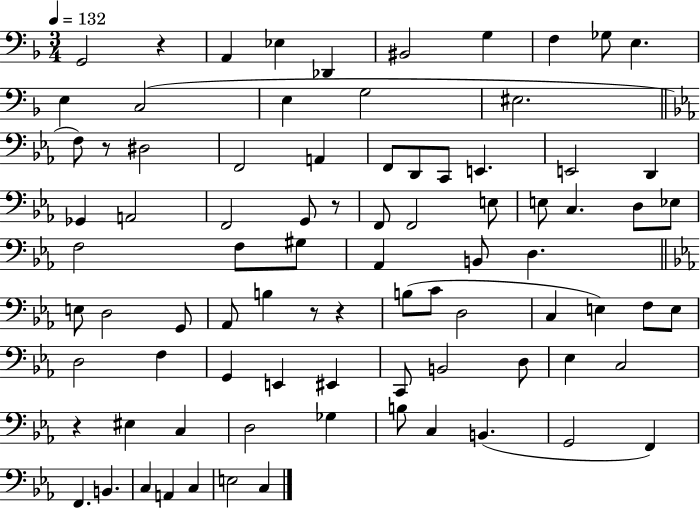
G2/h R/q A2/q Eb3/q Db2/q B#2/h G3/q F3/q Gb3/e E3/q. E3/q C3/h E3/q G3/h E#3/h. F3/e R/e D#3/h F2/h A2/q F2/e D2/e C2/e E2/q. E2/h D2/q Gb2/q A2/h F2/h G2/e R/e F2/e F2/h E3/e E3/e C3/q. D3/e Eb3/e F3/h F3/e G#3/e Ab2/q B2/e D3/q. E3/e D3/h G2/e Ab2/e B3/q R/e R/q B3/e C4/e D3/h C3/q E3/q F3/e E3/e D3/h F3/q G2/q E2/q E#2/q C2/e B2/h D3/e Eb3/q C3/h R/q E#3/q C3/q D3/h Gb3/q B3/e C3/q B2/q. G2/h F2/q F2/q. B2/q. C3/q A2/q C3/q E3/h C3/q